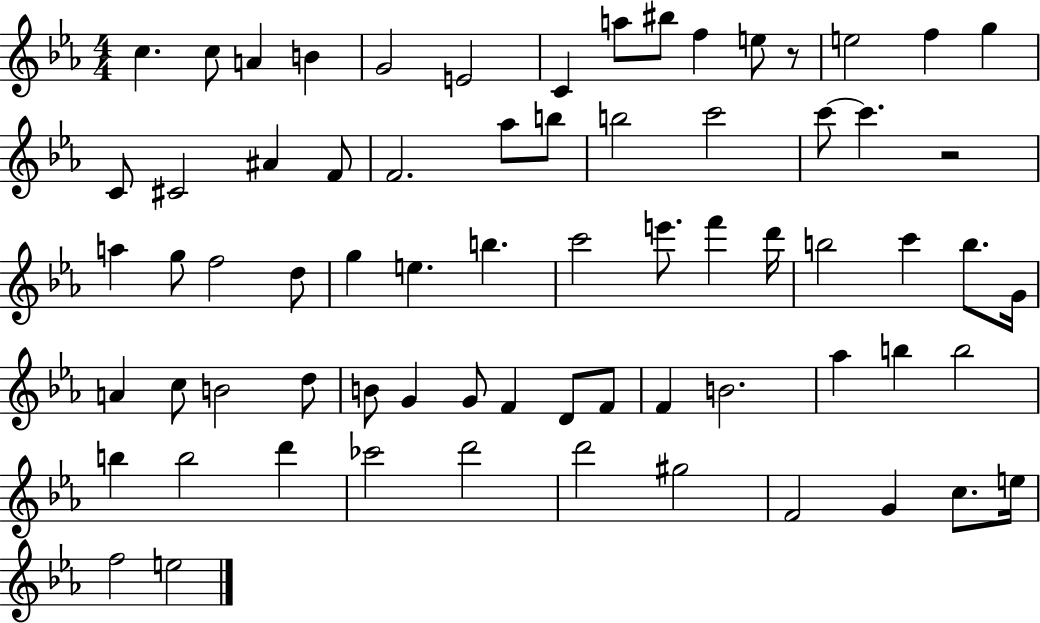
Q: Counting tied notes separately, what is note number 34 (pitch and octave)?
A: E6